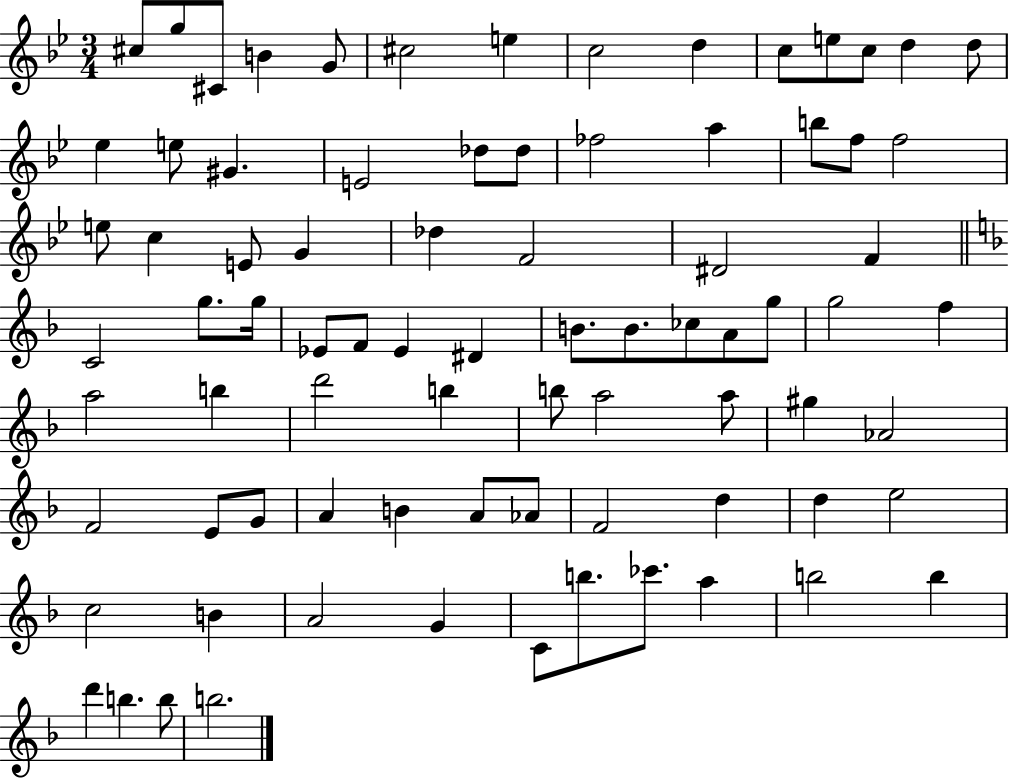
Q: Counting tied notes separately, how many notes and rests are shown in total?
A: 81